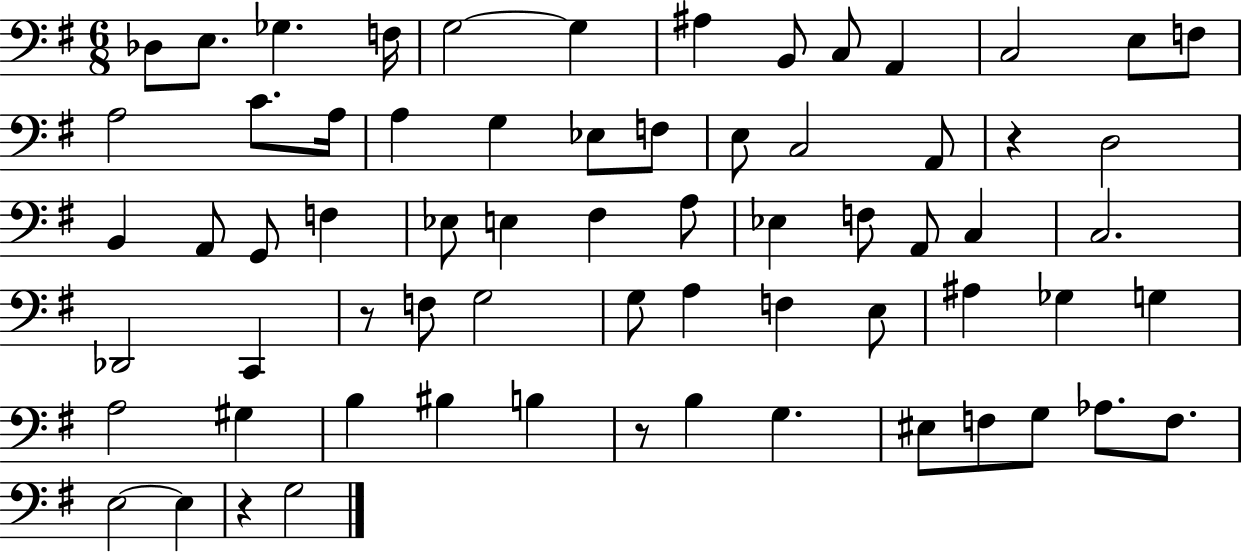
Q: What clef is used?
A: bass